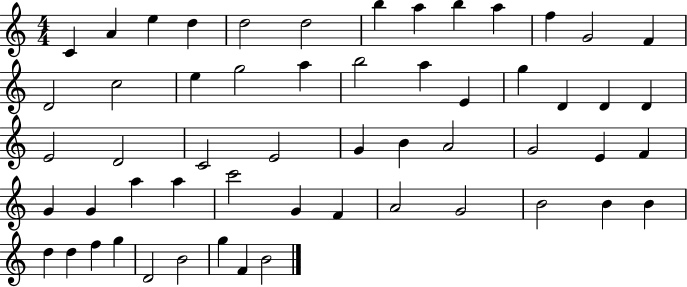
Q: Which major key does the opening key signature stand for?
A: C major